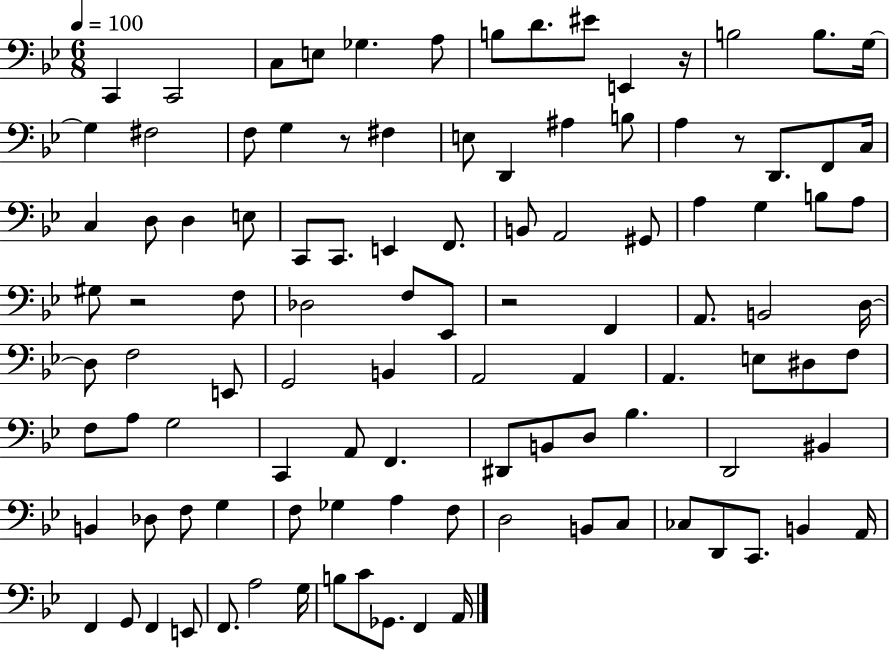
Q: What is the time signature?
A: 6/8